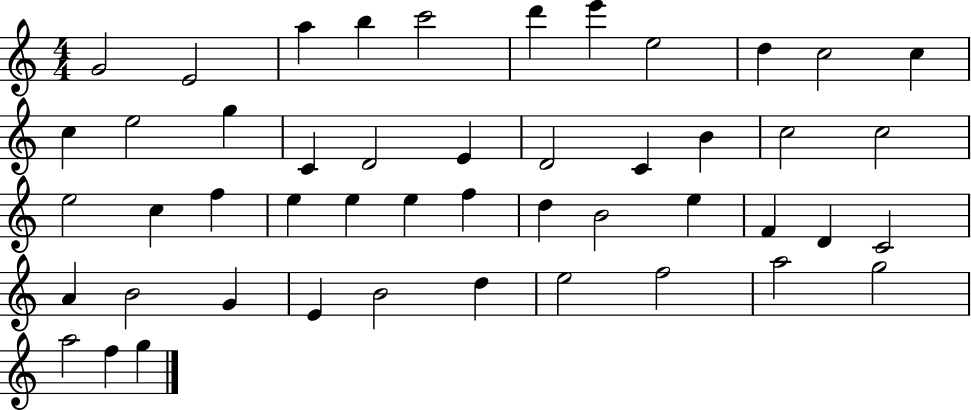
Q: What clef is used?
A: treble